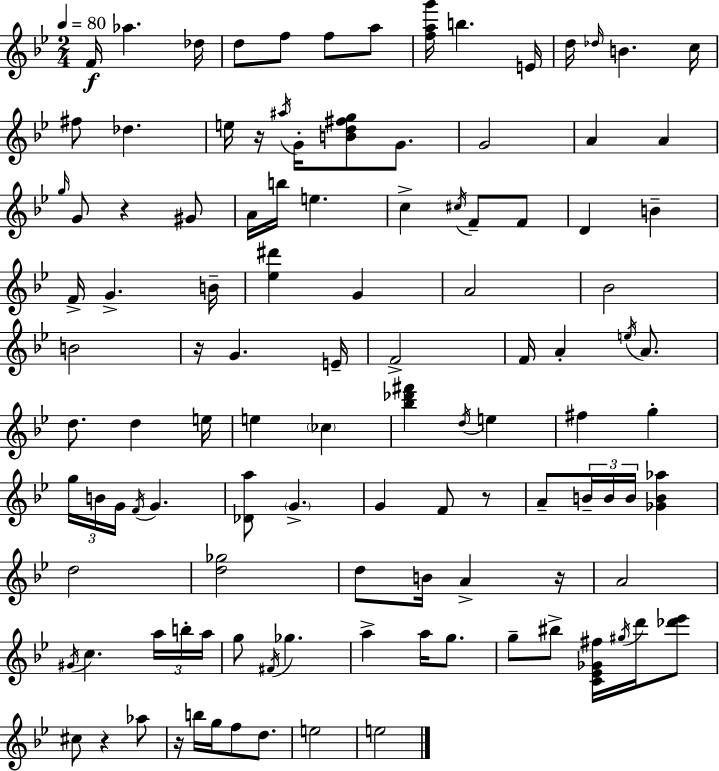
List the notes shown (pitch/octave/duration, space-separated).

F4/s Ab5/q. Db5/s D5/e F5/e F5/e A5/e [F5,A5,G6]/s B5/q. E4/s D5/s {Db5/s} B4/q. C5/s F#5/e Db5/q. E5/s R/s {A#5/s} G4/s [B4,D5,F#5,G5]/e G4/e. G4/h A4/q A4/q {G5/s} G4/e R/q G#4/e A4/s B5/s E5/q. C5/q {C#5/s} F4/e F4/e D4/q B4/q F4/s G4/q. B4/s [Eb5,D#6]/q G4/q A4/h Bb4/h B4/h R/s G4/q. E4/s F4/h F4/s A4/q {E5/s} A4/e. D5/e. D5/q E5/s E5/q Cb5/q [Bb5,Db6,F#6]/q {D5/s} E5/q F#5/q G5/q 3(G5/s B4/s G4/s) {F4/s} G4/q. [Db4,A5]/e G4/q. G4/q F4/e R/e A4/e 3(B4/s B4/s B4/s) [Gb4,B4,Ab5]/q D5/h [D5,Gb5]/h D5/e B4/s A4/q R/s A4/h {G#4/s} C5/q. 3(A5/s B5/s A5/s) G5/e {F#4/s} Gb5/q. A5/q A5/s G5/e. G5/e B#5/e [C4,Eb4,Gb4,F#5]/s {G#5/s} D6/s [Db6,Eb6]/e C#5/e R/q Ab5/e R/s B5/s G5/s F5/e D5/e. E5/h E5/h